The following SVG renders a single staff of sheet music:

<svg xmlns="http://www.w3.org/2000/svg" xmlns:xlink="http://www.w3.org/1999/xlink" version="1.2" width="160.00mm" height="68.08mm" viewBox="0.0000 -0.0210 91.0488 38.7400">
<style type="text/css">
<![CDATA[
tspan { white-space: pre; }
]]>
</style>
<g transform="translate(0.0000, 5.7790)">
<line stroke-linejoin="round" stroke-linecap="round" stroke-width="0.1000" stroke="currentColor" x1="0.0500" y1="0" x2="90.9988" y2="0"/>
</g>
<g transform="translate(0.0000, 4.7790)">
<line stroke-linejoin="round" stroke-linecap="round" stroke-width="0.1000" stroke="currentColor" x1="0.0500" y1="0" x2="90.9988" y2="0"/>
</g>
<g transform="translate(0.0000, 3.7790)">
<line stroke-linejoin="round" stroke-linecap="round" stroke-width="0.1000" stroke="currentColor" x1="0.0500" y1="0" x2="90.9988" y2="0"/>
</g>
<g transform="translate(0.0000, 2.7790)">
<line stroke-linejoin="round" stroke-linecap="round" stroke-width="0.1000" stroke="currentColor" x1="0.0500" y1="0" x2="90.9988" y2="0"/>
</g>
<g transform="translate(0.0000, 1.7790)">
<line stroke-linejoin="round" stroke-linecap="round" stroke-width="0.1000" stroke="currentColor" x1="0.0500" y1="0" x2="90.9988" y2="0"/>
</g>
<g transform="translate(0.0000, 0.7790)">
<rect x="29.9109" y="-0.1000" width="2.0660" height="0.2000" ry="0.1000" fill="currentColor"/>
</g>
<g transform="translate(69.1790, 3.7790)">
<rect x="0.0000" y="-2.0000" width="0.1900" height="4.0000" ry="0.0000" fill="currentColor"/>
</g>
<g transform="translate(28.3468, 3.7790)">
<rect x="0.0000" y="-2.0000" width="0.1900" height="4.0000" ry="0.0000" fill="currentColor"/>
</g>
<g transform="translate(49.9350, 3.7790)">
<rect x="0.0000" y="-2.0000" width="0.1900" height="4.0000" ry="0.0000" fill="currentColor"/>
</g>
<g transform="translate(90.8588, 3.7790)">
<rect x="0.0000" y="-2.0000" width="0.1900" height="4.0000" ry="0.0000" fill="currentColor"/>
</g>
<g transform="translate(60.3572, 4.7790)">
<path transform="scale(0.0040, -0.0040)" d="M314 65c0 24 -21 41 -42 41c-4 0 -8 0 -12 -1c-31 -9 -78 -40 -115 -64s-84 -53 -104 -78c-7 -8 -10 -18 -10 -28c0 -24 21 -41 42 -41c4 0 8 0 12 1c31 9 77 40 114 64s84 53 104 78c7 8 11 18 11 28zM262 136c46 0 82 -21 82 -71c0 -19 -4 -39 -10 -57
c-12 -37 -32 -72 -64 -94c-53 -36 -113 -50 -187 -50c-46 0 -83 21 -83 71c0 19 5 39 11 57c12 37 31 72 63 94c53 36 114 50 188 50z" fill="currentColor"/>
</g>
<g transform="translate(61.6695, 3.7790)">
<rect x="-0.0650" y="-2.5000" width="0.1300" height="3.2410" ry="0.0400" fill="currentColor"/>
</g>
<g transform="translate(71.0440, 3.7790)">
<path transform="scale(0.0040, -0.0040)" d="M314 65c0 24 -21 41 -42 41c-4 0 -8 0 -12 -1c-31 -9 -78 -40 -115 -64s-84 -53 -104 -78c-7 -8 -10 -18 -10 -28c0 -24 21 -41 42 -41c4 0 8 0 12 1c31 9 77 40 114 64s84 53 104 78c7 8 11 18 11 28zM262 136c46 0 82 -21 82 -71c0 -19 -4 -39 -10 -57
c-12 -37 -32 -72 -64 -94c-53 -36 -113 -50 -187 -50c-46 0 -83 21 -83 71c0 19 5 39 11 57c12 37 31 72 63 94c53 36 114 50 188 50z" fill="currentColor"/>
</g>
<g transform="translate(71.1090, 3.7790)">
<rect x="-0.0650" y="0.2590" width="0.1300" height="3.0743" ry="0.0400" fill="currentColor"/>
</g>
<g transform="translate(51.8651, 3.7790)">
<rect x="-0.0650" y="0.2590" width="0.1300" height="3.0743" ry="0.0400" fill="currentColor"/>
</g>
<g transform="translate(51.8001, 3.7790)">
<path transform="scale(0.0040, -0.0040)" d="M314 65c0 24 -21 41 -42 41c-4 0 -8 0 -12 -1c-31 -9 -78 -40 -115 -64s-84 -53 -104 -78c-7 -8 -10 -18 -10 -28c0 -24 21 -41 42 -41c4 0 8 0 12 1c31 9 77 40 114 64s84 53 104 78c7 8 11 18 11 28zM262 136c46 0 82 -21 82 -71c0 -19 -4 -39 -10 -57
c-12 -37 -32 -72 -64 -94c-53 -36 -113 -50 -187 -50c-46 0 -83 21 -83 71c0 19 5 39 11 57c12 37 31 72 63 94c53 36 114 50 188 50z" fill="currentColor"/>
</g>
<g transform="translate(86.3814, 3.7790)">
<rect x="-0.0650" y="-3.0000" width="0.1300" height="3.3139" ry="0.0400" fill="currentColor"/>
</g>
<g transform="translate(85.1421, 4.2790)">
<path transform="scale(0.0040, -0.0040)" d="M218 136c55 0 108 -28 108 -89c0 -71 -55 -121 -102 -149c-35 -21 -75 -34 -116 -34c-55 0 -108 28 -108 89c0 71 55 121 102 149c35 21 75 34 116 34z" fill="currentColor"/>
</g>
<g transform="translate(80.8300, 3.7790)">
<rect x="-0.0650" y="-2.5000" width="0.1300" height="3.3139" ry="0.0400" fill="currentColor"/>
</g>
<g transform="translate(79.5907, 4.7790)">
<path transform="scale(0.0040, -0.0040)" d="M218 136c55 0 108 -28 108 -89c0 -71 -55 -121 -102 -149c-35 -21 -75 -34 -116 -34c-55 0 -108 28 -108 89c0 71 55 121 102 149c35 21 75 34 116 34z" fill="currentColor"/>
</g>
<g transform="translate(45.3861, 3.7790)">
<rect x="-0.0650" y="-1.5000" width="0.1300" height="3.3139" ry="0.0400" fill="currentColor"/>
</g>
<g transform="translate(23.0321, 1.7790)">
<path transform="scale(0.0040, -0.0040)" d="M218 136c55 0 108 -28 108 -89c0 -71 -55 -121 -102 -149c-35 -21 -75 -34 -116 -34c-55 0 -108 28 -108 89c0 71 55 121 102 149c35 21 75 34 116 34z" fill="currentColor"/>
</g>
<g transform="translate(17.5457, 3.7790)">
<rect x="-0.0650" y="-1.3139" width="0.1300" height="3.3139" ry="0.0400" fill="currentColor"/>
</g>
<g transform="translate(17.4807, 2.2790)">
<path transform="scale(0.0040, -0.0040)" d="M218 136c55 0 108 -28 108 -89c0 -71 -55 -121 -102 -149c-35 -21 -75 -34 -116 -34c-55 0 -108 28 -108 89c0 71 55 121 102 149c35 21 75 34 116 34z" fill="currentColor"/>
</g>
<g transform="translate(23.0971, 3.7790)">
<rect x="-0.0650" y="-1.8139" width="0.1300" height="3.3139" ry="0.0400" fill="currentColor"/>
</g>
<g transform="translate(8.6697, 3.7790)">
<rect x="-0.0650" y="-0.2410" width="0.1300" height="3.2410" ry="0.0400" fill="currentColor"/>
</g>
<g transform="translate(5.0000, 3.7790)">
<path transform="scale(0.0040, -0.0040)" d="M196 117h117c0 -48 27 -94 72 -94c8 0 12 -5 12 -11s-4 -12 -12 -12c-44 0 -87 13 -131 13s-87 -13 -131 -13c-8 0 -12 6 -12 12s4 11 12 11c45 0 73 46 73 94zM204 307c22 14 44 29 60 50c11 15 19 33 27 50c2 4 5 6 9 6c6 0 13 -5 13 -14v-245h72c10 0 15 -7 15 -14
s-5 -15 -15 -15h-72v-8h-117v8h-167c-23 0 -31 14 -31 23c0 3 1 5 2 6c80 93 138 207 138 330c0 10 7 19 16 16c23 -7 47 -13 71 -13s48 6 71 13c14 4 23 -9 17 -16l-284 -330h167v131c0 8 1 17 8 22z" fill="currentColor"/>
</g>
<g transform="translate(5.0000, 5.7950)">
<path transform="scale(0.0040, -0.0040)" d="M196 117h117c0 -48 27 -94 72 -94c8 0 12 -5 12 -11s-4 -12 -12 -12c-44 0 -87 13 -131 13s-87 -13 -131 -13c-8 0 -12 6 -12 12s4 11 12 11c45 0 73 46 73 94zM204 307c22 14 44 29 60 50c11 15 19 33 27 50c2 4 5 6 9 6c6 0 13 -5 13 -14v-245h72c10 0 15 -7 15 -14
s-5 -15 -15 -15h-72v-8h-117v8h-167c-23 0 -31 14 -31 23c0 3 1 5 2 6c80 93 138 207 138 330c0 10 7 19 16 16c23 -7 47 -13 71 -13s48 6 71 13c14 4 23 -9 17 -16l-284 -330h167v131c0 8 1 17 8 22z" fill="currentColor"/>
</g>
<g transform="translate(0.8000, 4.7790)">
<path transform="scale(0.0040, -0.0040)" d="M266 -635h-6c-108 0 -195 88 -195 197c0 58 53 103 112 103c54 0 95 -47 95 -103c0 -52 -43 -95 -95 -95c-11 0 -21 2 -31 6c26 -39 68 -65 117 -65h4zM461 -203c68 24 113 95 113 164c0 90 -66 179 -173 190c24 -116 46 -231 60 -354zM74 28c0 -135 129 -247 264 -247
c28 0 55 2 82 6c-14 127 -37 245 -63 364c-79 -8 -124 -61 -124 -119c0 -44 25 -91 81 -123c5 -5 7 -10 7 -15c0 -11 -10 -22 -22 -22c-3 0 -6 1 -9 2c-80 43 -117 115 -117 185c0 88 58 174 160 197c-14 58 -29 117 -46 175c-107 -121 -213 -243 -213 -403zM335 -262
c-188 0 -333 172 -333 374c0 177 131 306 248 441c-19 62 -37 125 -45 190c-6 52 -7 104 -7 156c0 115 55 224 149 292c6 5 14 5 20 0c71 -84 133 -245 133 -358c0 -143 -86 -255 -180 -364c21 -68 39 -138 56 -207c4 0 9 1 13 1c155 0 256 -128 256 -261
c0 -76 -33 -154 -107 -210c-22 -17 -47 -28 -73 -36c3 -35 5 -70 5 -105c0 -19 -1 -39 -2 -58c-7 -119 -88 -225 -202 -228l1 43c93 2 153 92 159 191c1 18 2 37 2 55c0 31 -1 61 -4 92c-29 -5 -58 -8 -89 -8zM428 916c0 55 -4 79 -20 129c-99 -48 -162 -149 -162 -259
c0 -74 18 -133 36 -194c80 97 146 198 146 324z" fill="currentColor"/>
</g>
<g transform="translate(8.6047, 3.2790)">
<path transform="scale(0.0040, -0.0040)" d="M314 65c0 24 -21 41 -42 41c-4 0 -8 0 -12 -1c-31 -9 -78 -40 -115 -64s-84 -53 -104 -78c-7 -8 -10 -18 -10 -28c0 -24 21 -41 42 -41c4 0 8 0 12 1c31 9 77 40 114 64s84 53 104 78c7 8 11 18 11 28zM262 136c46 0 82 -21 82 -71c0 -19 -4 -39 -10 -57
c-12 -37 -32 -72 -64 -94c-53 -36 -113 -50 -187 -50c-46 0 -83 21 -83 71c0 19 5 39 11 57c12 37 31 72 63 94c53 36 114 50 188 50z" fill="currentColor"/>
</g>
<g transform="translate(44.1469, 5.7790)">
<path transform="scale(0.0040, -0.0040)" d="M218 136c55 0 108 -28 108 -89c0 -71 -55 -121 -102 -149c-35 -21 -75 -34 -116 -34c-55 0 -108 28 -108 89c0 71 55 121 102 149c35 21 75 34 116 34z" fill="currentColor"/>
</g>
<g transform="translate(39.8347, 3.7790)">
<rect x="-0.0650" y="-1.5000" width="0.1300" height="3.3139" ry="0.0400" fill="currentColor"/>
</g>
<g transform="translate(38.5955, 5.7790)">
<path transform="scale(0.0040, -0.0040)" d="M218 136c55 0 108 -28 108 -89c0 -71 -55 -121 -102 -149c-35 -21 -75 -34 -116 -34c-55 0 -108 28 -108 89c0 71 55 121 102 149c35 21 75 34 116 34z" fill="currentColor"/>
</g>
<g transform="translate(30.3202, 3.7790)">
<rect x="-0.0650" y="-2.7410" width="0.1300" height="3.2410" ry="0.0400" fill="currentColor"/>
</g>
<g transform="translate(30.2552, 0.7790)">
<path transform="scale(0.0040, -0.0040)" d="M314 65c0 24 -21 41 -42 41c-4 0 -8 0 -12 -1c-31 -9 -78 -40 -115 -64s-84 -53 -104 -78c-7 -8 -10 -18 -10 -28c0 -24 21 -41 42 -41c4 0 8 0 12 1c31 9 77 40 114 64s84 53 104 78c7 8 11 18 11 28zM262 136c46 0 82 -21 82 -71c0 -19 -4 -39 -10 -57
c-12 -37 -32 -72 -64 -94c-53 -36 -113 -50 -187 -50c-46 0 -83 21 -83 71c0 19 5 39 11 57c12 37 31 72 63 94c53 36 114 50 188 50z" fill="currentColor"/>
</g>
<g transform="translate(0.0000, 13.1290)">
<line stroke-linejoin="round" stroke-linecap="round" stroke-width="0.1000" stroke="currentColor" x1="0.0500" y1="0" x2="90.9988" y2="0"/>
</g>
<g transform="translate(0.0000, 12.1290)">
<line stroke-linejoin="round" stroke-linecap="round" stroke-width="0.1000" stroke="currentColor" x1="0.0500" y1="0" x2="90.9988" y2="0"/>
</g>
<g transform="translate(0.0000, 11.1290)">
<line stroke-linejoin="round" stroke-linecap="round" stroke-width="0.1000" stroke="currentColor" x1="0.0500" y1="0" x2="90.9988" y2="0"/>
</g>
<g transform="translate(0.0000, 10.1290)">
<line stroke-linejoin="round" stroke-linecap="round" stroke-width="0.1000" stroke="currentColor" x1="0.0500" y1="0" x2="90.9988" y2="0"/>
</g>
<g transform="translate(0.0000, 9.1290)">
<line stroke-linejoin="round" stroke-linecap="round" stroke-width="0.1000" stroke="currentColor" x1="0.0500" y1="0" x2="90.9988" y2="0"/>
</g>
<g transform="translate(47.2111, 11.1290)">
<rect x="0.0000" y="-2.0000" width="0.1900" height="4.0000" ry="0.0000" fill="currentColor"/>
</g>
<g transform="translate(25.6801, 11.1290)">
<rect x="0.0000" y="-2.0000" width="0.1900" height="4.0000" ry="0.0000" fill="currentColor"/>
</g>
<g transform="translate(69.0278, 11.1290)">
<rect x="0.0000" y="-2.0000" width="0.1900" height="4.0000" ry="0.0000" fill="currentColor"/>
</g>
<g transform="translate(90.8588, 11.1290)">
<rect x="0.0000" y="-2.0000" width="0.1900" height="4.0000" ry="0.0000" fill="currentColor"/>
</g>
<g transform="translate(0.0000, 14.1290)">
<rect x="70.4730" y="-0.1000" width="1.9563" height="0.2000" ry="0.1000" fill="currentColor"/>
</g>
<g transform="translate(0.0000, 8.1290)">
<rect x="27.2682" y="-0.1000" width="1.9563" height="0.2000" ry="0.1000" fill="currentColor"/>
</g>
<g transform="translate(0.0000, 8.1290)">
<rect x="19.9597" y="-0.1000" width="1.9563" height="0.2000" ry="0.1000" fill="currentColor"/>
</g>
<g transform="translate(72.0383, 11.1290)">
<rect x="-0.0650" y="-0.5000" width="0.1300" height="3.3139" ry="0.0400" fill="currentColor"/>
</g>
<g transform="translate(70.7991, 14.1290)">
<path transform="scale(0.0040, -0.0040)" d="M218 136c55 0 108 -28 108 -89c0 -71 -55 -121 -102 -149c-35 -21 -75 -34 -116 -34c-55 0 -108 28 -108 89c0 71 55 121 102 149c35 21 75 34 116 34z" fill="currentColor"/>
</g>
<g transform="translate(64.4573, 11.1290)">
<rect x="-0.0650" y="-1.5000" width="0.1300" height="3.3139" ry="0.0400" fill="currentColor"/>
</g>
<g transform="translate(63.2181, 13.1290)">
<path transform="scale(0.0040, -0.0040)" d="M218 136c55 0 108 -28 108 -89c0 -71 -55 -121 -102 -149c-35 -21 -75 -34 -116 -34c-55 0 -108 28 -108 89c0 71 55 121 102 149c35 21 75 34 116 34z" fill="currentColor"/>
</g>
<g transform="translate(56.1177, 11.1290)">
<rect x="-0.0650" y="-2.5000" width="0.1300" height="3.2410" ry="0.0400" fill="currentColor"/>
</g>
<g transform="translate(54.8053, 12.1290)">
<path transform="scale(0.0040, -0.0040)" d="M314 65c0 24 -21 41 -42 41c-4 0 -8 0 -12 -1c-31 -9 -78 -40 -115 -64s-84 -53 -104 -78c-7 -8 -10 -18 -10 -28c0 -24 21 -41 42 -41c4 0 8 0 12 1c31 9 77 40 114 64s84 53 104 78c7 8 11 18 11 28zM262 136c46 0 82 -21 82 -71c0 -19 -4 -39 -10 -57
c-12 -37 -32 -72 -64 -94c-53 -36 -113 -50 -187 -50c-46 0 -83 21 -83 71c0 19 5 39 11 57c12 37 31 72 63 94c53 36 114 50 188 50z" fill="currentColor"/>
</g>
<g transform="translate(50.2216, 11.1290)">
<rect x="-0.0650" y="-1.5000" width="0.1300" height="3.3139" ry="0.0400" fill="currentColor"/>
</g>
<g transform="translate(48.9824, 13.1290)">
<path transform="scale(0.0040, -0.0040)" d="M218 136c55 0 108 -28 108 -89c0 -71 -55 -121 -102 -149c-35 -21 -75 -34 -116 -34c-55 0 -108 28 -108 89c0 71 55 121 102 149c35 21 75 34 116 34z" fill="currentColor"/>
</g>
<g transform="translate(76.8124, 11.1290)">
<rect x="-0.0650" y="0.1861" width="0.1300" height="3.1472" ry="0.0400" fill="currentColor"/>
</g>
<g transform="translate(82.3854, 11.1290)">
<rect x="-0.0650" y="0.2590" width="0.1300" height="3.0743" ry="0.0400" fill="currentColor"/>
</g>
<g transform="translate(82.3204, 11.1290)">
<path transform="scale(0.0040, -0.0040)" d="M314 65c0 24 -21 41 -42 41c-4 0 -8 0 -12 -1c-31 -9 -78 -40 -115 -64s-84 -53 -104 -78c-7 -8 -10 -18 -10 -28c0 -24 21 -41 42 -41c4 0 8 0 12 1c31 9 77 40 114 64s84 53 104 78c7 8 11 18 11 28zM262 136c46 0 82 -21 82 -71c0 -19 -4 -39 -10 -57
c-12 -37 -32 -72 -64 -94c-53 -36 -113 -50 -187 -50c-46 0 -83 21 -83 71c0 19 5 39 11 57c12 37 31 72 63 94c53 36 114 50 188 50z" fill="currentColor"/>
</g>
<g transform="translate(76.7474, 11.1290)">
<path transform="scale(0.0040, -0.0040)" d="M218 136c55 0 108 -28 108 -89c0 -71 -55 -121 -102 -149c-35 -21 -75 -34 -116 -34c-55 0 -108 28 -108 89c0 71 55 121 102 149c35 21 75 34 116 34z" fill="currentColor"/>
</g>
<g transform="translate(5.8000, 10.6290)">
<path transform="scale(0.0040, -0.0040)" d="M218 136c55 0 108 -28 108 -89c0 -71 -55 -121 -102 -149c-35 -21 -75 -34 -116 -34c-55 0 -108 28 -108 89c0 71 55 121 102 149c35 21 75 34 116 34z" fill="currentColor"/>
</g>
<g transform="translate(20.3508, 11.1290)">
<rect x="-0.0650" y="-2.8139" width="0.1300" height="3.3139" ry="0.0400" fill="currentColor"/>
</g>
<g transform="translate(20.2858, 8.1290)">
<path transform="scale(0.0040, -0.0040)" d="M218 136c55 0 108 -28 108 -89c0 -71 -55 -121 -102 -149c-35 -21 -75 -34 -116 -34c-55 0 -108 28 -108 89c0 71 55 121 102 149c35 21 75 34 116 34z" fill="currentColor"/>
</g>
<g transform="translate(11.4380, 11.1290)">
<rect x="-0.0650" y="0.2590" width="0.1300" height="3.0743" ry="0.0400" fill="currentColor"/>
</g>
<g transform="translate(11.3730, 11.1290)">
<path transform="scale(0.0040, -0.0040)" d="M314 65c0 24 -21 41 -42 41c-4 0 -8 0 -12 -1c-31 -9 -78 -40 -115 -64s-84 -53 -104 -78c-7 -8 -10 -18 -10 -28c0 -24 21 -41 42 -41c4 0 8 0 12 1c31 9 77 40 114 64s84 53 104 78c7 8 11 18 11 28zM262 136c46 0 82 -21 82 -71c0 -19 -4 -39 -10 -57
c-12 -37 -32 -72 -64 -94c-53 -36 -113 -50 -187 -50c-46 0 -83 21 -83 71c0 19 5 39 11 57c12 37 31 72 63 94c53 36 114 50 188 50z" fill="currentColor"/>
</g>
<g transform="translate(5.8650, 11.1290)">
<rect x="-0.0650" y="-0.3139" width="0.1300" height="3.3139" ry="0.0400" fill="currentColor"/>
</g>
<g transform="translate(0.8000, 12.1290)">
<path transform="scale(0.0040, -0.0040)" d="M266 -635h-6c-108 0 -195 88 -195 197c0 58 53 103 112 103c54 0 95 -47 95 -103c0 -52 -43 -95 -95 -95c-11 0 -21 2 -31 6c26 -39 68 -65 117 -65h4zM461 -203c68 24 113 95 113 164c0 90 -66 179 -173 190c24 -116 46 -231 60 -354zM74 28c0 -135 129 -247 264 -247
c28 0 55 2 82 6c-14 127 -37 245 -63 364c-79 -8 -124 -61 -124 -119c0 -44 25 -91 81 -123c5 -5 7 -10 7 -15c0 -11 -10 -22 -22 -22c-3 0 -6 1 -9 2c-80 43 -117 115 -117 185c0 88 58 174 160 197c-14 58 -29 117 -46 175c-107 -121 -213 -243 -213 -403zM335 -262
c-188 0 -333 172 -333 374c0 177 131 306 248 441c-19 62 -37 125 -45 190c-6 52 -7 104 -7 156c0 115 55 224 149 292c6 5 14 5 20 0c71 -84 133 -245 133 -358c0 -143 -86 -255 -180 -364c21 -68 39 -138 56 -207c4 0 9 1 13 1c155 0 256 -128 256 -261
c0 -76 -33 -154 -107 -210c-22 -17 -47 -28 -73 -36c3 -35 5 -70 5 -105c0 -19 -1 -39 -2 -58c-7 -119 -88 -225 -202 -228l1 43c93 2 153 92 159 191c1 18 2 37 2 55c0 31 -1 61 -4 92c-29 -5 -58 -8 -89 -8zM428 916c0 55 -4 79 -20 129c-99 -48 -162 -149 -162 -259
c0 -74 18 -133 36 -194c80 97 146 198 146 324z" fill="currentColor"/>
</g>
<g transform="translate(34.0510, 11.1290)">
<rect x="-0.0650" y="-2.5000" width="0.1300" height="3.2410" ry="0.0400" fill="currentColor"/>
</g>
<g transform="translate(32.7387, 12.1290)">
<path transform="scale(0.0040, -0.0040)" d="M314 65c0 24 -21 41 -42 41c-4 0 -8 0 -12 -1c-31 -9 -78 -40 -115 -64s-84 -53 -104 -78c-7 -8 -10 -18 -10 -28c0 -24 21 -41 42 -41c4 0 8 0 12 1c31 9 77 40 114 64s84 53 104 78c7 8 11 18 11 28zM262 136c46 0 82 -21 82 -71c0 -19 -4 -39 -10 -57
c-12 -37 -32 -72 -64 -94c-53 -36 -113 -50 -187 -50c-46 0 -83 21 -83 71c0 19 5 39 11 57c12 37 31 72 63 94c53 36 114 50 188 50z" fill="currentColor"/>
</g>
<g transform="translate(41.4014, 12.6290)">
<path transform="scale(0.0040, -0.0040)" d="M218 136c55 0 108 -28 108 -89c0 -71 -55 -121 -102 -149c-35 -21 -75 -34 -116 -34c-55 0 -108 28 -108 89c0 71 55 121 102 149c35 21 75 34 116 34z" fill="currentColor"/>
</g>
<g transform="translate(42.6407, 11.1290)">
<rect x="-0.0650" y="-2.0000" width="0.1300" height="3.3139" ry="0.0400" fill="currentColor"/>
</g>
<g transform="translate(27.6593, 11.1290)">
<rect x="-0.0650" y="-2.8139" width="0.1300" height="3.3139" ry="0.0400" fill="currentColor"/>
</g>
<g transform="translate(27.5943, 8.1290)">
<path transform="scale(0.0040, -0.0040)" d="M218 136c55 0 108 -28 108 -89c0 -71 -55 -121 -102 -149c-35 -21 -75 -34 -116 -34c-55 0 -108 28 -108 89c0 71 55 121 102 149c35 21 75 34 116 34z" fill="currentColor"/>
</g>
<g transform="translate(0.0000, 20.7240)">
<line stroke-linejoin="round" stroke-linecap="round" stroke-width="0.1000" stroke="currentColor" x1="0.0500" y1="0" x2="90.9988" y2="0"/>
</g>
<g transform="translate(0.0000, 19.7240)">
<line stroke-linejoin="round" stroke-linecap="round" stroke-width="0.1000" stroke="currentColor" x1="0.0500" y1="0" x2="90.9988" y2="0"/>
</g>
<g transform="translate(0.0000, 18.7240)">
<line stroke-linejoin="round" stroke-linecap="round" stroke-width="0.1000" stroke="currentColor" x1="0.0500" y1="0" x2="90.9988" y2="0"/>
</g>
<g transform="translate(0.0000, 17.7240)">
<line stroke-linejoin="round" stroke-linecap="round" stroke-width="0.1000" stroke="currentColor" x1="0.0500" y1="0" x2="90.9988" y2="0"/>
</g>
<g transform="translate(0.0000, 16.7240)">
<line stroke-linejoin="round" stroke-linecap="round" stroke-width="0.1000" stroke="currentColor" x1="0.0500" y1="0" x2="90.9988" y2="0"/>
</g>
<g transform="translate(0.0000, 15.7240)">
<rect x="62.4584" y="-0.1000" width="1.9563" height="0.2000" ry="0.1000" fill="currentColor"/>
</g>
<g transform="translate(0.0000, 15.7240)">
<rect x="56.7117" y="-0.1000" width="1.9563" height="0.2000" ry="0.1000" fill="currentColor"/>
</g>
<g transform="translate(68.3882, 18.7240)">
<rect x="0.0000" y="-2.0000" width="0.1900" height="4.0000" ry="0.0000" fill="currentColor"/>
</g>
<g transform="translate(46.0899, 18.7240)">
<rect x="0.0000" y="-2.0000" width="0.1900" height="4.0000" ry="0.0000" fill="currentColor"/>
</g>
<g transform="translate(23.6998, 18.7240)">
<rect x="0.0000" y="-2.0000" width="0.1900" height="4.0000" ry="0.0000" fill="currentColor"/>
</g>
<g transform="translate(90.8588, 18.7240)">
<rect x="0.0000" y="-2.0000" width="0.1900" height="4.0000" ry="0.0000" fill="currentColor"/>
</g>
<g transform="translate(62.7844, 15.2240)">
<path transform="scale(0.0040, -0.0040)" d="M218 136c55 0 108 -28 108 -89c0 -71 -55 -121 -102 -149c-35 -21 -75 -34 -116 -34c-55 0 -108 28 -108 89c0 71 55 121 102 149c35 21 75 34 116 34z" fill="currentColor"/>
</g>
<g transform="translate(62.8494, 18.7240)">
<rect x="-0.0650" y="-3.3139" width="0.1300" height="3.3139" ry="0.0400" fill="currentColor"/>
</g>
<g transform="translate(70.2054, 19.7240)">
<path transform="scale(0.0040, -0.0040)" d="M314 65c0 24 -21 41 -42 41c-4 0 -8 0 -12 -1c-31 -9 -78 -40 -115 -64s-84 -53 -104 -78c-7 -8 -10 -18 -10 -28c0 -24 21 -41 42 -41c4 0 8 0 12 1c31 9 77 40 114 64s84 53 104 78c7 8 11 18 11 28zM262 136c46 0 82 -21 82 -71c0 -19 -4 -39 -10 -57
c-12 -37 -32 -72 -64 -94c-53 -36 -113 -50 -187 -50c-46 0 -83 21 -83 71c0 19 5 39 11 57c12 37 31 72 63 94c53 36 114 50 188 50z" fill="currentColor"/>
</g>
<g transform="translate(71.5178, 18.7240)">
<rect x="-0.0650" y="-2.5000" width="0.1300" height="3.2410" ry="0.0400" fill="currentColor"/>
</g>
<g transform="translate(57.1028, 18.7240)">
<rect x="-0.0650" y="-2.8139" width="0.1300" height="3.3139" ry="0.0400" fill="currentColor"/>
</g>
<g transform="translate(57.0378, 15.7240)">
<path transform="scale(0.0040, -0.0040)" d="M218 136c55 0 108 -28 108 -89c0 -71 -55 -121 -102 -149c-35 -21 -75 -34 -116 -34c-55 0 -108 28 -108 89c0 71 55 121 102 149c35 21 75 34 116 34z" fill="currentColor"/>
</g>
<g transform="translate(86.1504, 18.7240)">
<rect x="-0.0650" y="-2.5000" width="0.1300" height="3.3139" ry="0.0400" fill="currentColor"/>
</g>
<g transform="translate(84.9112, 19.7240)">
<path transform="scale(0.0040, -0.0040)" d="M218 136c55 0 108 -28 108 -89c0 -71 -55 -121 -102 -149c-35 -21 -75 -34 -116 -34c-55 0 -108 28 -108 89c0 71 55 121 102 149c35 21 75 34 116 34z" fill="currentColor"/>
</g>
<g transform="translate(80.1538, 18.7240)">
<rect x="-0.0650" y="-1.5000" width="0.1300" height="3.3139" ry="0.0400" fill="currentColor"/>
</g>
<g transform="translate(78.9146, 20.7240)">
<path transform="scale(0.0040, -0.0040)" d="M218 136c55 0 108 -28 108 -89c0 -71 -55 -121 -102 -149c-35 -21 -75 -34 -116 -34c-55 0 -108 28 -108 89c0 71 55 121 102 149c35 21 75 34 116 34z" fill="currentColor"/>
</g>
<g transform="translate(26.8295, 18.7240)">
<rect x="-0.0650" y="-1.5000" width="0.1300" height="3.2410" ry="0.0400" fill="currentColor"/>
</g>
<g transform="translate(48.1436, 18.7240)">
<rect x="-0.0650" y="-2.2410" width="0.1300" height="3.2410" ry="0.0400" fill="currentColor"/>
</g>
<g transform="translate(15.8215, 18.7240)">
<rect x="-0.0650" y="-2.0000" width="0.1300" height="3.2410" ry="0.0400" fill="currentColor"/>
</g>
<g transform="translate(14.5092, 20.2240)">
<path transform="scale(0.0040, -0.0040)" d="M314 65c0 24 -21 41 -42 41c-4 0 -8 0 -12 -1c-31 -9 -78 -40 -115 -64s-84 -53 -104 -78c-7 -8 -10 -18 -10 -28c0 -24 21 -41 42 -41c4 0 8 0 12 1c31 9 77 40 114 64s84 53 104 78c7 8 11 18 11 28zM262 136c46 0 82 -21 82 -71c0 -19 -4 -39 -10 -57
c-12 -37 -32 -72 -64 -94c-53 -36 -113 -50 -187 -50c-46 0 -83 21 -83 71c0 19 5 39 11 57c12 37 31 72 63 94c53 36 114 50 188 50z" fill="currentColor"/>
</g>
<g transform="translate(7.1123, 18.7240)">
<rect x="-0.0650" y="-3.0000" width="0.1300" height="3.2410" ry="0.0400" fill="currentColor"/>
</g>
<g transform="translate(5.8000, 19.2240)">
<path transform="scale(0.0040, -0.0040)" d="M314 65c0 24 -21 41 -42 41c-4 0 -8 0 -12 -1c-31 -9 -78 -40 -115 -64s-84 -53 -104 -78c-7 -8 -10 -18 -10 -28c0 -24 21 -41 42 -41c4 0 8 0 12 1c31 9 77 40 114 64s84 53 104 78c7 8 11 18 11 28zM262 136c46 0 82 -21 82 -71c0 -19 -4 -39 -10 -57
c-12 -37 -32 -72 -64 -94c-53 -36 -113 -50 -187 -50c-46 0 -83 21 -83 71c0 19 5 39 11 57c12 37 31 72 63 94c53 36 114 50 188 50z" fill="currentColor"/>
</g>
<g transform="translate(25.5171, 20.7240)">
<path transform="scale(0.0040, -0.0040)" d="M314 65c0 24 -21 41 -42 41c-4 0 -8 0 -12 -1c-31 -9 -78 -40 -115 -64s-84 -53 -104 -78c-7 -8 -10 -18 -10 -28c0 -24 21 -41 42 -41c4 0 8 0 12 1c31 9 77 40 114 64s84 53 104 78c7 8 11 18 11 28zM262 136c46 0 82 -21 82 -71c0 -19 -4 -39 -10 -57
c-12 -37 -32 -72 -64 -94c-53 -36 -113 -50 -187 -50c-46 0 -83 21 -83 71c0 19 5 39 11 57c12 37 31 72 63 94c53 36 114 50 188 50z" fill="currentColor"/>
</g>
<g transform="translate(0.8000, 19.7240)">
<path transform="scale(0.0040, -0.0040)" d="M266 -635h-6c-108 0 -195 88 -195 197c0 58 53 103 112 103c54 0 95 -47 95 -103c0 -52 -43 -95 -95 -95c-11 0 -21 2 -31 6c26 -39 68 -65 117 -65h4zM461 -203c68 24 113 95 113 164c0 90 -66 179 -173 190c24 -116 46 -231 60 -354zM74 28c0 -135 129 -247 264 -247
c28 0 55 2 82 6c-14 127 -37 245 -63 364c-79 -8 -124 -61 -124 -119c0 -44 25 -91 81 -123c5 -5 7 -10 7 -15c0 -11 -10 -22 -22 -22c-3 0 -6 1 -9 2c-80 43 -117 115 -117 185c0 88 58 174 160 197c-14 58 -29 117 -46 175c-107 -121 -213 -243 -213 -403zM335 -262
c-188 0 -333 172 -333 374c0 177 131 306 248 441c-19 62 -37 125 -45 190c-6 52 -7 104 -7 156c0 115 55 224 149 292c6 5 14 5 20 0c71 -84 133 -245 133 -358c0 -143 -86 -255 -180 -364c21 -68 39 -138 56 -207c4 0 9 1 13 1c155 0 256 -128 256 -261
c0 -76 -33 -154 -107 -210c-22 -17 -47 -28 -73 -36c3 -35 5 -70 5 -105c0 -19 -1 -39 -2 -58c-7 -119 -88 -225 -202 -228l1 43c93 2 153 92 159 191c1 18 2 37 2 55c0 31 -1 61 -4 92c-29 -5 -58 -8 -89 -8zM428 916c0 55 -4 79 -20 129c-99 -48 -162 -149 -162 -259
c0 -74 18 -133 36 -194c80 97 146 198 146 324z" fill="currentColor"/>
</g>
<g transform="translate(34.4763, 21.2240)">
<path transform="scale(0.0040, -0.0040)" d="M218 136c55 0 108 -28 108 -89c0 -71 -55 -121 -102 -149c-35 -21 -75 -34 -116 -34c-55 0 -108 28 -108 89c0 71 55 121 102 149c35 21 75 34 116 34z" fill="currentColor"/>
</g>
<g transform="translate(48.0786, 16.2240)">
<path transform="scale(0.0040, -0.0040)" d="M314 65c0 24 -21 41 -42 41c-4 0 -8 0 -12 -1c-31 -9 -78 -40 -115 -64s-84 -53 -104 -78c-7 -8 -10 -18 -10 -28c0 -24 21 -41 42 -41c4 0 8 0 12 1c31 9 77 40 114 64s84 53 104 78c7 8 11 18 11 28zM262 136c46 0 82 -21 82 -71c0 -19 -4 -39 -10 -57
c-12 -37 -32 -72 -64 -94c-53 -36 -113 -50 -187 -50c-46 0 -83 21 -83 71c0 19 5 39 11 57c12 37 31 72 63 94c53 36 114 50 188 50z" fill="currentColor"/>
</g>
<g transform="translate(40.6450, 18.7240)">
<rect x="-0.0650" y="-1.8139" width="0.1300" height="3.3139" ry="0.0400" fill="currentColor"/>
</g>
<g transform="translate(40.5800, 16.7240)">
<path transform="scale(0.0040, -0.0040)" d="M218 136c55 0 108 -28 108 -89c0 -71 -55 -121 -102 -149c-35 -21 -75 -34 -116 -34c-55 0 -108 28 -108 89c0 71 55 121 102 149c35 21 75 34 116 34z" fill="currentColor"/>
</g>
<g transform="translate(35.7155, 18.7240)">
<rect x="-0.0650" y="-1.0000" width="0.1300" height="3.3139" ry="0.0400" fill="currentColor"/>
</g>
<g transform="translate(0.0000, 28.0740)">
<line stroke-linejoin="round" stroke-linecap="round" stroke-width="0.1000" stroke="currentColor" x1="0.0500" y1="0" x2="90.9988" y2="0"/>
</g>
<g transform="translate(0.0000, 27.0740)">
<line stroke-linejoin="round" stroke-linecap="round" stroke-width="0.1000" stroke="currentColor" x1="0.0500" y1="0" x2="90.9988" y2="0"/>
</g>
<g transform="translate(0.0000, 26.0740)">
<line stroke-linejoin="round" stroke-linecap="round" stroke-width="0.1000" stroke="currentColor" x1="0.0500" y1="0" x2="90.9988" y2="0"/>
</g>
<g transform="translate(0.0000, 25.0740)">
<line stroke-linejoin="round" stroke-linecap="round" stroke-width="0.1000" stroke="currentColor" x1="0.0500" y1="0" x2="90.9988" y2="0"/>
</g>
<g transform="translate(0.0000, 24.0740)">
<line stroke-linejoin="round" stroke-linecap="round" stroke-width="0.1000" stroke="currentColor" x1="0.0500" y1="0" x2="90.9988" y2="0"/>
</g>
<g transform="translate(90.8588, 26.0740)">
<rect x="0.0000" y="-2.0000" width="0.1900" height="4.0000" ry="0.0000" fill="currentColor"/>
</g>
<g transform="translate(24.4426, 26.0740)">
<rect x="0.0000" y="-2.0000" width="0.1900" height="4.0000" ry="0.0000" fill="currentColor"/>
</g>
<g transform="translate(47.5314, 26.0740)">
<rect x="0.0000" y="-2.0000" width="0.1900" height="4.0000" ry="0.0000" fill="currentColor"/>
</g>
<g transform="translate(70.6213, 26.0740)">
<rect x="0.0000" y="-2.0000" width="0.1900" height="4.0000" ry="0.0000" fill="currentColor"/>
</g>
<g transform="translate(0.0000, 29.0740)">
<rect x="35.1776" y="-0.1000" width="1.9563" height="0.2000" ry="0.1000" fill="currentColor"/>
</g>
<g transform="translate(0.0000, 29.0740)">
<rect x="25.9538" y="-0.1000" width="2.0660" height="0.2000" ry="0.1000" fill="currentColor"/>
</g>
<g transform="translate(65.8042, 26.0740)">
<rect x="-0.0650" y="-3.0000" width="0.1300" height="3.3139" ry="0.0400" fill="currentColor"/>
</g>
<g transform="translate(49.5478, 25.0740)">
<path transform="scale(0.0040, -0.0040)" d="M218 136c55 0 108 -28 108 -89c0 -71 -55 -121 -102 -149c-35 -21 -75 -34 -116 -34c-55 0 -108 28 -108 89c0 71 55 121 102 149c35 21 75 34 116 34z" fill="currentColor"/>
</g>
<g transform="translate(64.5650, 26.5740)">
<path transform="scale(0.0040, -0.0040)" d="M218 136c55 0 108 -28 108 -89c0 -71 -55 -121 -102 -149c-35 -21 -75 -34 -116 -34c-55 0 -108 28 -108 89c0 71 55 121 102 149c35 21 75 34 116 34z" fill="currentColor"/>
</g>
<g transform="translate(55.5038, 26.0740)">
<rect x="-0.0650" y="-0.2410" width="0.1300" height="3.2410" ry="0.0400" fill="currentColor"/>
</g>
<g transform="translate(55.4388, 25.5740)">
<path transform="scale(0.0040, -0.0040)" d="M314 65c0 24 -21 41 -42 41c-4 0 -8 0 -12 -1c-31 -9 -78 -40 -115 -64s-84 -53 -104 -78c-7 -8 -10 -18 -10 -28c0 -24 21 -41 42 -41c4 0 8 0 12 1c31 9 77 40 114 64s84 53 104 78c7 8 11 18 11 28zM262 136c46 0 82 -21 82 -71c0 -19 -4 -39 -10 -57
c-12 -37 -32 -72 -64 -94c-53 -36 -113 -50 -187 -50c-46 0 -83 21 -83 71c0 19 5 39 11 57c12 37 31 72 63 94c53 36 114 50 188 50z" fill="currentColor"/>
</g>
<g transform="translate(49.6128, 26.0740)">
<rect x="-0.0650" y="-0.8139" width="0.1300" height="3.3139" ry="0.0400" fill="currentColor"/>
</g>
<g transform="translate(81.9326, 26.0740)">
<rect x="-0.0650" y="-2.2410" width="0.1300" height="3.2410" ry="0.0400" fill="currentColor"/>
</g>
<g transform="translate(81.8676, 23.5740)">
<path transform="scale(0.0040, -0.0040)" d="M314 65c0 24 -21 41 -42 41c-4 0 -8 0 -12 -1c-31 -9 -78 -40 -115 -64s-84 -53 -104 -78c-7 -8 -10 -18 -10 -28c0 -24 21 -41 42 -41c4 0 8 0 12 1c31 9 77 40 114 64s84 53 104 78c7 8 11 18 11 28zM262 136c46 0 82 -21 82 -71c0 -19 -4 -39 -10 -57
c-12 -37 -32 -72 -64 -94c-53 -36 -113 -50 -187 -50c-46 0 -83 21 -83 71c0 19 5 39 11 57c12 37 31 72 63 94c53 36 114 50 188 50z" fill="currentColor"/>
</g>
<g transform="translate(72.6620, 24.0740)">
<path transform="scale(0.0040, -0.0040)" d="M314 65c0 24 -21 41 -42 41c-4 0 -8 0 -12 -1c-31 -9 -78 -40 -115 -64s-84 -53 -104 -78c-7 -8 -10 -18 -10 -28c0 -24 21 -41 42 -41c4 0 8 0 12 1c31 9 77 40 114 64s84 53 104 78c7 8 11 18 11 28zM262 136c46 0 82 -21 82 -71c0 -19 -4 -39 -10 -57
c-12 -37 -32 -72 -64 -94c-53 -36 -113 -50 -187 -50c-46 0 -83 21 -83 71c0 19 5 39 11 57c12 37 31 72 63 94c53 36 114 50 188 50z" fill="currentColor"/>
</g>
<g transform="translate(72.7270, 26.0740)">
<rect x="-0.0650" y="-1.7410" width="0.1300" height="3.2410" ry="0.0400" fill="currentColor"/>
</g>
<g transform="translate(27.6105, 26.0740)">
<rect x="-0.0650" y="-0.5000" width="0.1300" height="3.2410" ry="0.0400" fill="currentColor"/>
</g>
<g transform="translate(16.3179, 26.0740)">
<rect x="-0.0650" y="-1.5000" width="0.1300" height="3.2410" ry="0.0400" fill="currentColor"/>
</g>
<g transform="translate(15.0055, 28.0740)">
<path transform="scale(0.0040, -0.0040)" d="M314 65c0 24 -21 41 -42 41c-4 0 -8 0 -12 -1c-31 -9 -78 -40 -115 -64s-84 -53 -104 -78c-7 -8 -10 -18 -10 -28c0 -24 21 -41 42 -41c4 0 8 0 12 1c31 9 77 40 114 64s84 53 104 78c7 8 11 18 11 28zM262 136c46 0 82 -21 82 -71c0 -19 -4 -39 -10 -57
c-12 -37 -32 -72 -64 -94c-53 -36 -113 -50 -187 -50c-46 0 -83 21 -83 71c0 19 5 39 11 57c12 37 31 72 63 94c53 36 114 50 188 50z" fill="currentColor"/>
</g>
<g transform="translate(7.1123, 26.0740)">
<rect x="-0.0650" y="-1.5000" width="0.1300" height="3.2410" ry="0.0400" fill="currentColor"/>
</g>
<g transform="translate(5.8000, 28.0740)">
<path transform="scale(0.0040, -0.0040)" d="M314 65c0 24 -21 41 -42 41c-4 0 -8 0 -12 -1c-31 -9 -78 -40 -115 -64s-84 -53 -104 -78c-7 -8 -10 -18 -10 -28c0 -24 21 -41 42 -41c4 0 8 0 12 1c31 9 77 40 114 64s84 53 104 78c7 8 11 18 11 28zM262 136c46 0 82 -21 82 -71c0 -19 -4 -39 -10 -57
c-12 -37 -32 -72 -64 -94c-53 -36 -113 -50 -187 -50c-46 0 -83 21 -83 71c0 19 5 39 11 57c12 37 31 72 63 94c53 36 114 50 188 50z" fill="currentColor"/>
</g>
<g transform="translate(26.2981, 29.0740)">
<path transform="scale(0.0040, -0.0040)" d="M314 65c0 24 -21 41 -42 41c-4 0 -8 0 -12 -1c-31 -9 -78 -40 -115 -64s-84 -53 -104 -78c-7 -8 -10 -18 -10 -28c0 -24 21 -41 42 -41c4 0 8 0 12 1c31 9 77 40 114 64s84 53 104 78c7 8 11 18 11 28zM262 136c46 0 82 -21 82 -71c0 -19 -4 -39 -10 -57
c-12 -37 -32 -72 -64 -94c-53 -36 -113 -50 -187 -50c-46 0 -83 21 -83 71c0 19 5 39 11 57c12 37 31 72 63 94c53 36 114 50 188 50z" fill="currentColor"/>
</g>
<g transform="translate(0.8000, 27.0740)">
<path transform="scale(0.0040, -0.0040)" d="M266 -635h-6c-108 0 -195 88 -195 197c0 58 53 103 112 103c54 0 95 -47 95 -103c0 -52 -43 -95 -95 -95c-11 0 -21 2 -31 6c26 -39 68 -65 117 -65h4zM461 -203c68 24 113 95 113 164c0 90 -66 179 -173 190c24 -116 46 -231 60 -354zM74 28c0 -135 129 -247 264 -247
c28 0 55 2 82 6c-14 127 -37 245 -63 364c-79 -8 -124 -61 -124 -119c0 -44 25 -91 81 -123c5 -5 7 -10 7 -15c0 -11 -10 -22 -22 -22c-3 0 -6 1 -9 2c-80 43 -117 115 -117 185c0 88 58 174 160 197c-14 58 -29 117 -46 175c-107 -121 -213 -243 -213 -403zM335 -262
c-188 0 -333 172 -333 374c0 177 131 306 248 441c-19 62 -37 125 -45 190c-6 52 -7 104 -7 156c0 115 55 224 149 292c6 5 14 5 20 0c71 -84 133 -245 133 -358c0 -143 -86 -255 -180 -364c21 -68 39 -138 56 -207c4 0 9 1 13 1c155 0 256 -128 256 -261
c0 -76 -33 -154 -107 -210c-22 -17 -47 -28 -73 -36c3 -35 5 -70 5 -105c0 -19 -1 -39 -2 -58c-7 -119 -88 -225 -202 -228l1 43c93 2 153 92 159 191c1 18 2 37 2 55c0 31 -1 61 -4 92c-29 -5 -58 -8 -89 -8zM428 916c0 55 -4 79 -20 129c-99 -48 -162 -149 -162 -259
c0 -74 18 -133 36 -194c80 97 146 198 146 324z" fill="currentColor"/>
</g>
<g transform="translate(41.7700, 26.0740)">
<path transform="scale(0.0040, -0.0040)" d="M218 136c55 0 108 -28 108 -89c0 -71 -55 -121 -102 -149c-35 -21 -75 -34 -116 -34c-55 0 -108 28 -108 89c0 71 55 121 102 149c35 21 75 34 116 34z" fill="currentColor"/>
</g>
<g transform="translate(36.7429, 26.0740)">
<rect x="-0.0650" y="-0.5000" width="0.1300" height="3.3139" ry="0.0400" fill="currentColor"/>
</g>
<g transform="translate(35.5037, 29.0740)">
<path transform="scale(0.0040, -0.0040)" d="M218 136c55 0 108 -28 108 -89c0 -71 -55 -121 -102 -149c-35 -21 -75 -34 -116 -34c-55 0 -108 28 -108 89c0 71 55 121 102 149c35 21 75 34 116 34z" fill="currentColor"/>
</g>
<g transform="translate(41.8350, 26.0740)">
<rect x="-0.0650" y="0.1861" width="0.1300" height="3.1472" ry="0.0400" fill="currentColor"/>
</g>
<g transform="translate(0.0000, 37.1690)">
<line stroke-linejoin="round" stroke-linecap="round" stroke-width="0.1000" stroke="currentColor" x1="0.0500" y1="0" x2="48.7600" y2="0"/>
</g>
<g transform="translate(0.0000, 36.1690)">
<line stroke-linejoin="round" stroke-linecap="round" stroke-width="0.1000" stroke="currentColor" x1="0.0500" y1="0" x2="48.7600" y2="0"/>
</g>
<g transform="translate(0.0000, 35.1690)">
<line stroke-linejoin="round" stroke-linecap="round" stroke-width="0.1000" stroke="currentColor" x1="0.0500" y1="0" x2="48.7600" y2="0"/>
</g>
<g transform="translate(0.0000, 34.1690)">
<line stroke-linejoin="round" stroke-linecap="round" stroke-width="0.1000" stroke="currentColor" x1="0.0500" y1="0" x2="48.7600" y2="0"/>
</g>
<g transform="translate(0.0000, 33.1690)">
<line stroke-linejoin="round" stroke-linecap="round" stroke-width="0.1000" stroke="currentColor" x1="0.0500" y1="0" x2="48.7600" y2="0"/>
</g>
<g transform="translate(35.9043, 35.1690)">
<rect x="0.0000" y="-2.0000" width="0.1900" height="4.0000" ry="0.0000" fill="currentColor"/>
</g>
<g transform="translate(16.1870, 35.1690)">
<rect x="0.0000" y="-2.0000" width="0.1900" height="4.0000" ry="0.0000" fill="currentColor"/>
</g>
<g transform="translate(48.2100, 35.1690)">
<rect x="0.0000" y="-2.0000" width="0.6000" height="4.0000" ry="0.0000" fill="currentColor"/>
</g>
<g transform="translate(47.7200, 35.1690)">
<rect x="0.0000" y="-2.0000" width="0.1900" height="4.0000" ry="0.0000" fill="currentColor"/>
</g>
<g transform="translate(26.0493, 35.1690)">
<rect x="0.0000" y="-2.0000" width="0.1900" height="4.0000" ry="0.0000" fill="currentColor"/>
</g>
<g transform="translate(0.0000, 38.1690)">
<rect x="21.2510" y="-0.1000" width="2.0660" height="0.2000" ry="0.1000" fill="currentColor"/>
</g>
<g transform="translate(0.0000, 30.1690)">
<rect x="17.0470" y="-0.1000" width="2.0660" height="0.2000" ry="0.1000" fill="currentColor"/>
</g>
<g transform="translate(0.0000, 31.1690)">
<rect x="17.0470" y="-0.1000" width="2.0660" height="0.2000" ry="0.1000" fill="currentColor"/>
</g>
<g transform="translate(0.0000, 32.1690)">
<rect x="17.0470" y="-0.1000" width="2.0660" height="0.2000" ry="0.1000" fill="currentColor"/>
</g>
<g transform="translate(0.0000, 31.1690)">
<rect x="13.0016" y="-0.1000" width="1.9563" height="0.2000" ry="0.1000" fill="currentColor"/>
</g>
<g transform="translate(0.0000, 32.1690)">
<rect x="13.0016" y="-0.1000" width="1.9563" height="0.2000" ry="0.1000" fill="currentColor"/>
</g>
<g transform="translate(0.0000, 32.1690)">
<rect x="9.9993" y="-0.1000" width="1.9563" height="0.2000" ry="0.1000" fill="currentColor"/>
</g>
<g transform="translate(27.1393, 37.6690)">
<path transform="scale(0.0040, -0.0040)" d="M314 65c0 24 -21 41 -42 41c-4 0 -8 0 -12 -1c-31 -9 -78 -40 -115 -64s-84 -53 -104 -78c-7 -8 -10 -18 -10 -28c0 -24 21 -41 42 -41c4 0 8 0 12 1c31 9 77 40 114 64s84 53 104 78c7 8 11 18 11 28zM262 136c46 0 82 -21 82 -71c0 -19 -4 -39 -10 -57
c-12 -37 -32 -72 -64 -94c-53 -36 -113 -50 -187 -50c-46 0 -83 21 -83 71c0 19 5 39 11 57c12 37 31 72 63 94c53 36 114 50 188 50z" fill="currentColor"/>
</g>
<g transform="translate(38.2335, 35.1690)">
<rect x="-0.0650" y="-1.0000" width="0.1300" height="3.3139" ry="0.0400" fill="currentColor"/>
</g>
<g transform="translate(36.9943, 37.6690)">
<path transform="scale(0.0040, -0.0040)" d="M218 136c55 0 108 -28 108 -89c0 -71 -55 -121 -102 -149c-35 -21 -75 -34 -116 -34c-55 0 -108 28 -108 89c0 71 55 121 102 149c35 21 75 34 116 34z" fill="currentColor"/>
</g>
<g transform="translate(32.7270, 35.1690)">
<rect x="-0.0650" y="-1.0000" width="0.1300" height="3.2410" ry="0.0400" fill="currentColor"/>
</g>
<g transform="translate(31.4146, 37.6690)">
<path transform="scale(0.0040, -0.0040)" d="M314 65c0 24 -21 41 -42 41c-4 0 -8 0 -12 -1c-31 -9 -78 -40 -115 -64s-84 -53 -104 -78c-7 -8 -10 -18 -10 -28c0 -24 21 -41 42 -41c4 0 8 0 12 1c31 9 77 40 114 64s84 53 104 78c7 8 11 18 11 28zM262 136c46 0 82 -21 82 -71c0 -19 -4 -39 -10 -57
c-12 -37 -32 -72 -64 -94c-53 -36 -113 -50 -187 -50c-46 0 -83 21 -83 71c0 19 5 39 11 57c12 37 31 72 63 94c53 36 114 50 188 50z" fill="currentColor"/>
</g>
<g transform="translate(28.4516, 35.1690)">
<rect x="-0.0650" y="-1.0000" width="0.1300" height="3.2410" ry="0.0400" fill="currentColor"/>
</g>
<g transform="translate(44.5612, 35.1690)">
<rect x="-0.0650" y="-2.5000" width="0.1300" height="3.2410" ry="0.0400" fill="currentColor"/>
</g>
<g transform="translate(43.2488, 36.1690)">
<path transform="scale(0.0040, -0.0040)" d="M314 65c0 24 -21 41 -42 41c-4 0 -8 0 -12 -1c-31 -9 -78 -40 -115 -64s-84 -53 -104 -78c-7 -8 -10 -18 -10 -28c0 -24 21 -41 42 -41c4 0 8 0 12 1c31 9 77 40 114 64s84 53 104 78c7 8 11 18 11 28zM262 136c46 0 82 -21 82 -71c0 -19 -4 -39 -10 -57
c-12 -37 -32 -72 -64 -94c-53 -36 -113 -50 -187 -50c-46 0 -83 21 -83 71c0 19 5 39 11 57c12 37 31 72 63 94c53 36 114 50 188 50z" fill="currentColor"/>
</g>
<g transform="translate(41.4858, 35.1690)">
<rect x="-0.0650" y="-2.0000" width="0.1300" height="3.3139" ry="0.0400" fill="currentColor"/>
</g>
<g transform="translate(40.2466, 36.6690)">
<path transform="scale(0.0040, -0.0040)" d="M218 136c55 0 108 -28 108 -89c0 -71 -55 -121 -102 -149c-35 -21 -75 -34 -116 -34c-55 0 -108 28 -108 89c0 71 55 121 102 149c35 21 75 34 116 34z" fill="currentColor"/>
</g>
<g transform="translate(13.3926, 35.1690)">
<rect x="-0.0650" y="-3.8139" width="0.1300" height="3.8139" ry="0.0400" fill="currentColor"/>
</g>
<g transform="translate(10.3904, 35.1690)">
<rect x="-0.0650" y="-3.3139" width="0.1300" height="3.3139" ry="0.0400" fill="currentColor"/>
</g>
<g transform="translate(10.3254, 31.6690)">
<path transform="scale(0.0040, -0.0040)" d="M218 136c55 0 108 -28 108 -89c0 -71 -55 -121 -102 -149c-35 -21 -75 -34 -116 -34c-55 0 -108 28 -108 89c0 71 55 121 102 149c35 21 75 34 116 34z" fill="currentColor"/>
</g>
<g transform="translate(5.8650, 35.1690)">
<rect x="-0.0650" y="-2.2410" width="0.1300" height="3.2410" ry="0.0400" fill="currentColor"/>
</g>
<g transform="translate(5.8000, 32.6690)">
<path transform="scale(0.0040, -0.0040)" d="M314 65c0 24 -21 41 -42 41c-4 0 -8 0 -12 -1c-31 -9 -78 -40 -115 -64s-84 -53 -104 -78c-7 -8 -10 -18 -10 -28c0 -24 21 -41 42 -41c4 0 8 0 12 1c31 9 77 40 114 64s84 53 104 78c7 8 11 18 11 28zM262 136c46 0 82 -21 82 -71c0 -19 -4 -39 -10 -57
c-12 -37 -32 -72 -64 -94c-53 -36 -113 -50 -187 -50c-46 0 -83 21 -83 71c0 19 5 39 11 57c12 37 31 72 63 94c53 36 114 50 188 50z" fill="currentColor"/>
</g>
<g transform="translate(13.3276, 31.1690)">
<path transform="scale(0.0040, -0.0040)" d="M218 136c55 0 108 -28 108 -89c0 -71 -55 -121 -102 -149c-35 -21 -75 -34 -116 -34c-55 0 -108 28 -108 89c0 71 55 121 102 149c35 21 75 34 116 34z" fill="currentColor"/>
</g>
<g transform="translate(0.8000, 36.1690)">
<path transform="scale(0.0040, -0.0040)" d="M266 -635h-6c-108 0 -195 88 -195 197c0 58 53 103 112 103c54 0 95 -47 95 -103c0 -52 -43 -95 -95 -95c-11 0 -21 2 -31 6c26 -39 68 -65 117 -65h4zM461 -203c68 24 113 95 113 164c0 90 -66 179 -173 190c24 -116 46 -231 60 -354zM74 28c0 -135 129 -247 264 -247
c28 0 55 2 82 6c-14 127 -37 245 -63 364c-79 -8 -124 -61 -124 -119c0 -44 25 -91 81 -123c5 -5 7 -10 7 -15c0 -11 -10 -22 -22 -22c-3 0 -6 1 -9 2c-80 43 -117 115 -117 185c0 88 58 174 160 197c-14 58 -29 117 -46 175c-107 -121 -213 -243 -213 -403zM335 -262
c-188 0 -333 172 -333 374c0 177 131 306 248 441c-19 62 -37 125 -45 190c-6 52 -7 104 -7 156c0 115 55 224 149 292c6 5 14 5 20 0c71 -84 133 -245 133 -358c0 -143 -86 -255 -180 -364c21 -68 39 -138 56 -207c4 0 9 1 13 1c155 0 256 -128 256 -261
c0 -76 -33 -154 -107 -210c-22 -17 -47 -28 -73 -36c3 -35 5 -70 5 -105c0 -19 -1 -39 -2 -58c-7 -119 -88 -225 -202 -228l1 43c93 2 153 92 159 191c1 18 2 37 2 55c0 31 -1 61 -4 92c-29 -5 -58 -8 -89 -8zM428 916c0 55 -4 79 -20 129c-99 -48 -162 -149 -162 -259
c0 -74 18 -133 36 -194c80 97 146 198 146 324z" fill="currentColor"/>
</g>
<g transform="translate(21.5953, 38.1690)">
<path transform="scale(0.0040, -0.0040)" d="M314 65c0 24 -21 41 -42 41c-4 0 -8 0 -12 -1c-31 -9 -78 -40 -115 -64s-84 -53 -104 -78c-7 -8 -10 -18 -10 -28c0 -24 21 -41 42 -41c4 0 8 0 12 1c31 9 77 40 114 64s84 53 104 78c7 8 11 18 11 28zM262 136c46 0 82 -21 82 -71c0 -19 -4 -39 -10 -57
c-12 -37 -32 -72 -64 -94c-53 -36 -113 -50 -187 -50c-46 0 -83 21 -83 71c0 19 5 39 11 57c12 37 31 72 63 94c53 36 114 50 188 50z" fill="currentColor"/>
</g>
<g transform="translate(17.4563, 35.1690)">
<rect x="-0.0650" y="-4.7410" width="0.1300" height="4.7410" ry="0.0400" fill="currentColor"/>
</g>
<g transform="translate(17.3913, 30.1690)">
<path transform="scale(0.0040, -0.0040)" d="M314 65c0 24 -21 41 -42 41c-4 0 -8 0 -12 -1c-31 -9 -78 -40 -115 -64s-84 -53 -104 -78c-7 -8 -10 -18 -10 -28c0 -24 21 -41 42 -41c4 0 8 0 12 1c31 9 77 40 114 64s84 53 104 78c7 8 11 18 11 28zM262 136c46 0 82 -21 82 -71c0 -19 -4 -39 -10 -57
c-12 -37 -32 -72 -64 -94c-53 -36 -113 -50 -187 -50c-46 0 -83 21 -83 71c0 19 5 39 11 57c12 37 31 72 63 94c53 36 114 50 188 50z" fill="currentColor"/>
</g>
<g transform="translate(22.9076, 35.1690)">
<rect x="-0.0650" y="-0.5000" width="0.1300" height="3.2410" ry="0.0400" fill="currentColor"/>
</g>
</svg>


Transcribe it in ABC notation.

X:1
T:
M:4/4
L:1/8
K:C
c4 e2 f2 | a4 E2 E2 | B4 G4 | B4 G2 A2 |
c2 B4 a2 | a2 G4 F2 | E2 G4 E2 | C2 B2 B4 |
A4 F4 | E4 D2 f2 | g4 a2 b2 | G4 E2 G2 |
E4 E4 | C4 C2 B2 | d2 c4 A2 | f4 g4 |
g4 b2 c'2 | e'4 C4 | D4 D4 | D2 F2 G4 |]